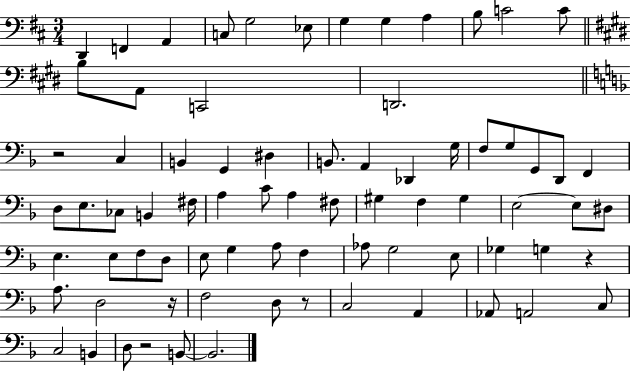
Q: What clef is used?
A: bass